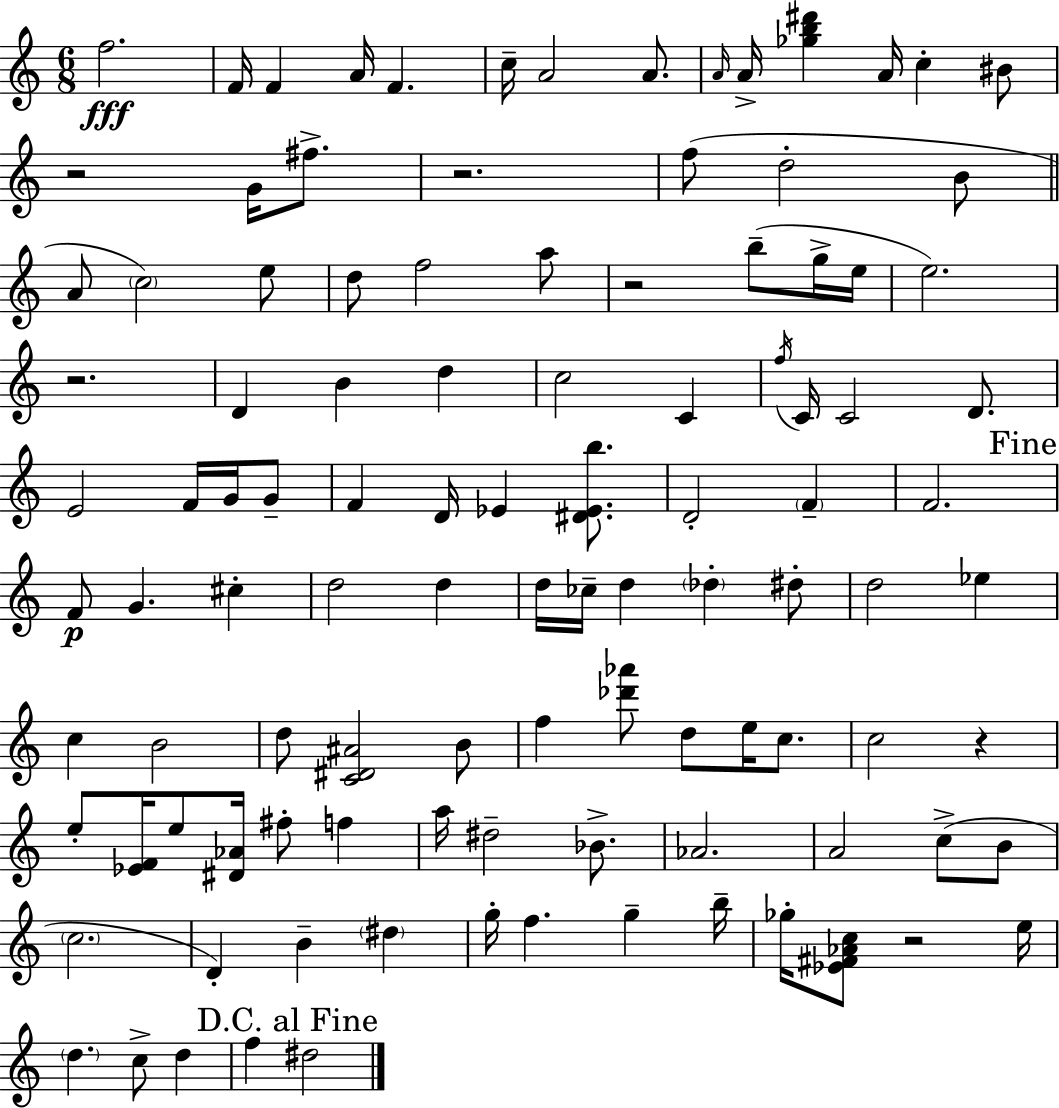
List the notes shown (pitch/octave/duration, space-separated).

F5/h. F4/s F4/q A4/s F4/q. C5/s A4/h A4/e. {A4/s} A4/s [Gb5,B5,D#6]/q A4/s C5/q B#4/e R/h G4/s F#5/e. R/h. F5/e D5/h B4/e A4/e C5/h E5/e D5/e F5/h A5/e R/h B5/e G5/s E5/s E5/h. R/h. D4/q B4/q D5/q C5/h C4/q {F5/s} C4/s C4/h D4/e. E4/h F4/s G4/s G4/e F4/q D4/s Eb4/q [D#4,Eb4,B5]/e. D4/h F4/q F4/h. F4/e G4/q. C#5/q D5/h D5/q D5/s Cb5/s D5/q Db5/q D#5/e D5/h Eb5/q C5/q B4/h D5/e [C4,D#4,A#4]/h B4/e F5/q [Db6,Ab6]/e D5/e E5/s C5/e. C5/h R/q E5/e [Eb4,F4]/s E5/e [D#4,Ab4]/s F#5/e F5/q A5/s D#5/h Bb4/e. Ab4/h. A4/h C5/e B4/e C5/h. D4/q B4/q D#5/q G5/s F5/q. G5/q B5/s Gb5/s [Eb4,F#4,Ab4,C5]/e R/h E5/s D5/q. C5/e D5/q F5/q D#5/h